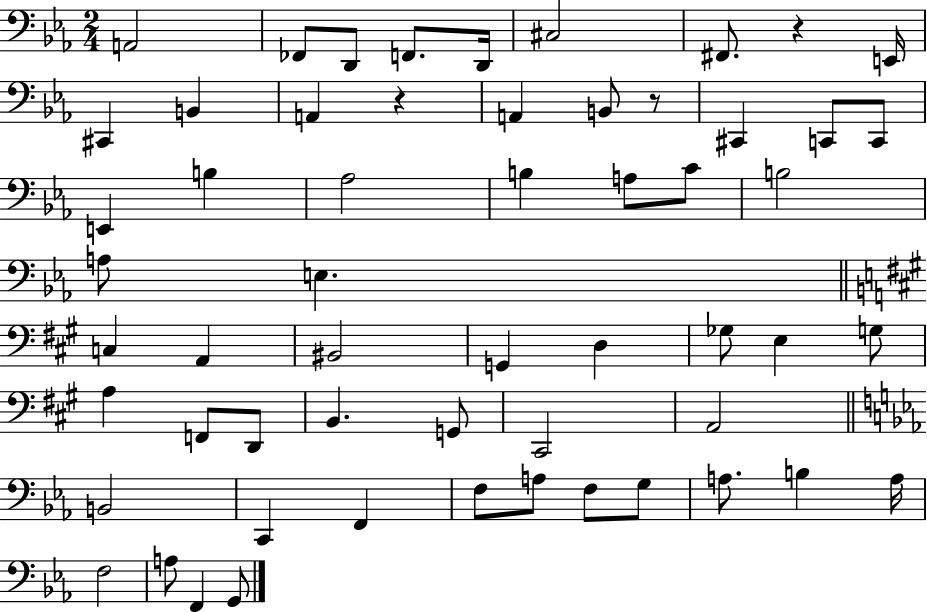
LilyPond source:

{
  \clef bass
  \numericTimeSignature
  \time 2/4
  \key ees \major
  a,2 | fes,8 d,8 f,8. d,16 | cis2 | fis,8. r4 e,16 | \break cis,4 b,4 | a,4 r4 | a,4 b,8 r8 | cis,4 c,8 c,8 | \break e,4 b4 | aes2 | b4 a8 c'8 | b2 | \break a8 e4. | \bar "||" \break \key a \major c4 a,4 | bis,2 | g,4 d4 | ges8 e4 g8 | \break a4 f,8 d,8 | b,4. g,8 | cis,2 | a,2 | \break \bar "||" \break \key ees \major b,2 | c,4 f,4 | f8 a8 f8 g8 | a8. b4 a16 | \break f2 | a8 f,4 g,8 | \bar "|."
}